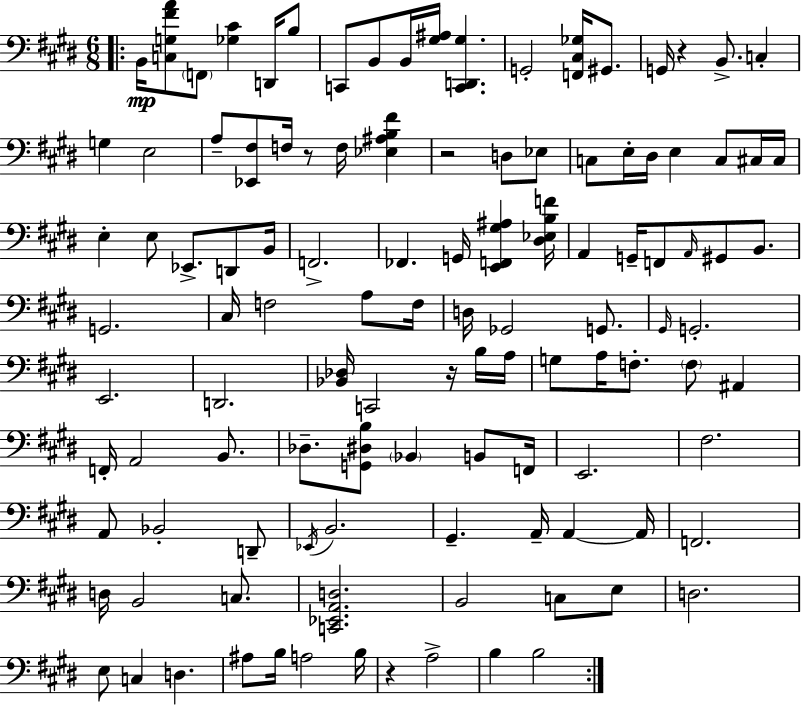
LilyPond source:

{
  \clef bass
  \numericTimeSignature
  \time 6/8
  \key e \major
  \repeat volta 2 { \bar ".|:" b,16\mp <c g fis' a'>8 \parenthesize f,8 <ges cis'>4 d,16 b8 | c,8 b,8 b,16 <gis ais>16 <c, d, gis>4. | g,2-. <f, cis ges>16 gis,8. | g,16 r4 b,8.-> c4-. | \break g4 e2 | a8-- <ees, fis>8 f16 r8 f16 <ees ais b fis'>4 | r2 d8 ees8 | c8 e16-. dis16 e4 c8 cis16 cis16 | \break e4-. e8 ees,8.-> d,8 b,16 | f,2.-> | fes,4. g,16 <e, f, gis ais>4 <dis ees b f'>16 | a,4 g,16-- f,8 \grace { a,16 } gis,8 b,8. | \break g,2. | cis16 f2 a8 f16 | d16 ges,2 g,8. | \grace { gis,16 } g,2.-. | \break e,2. | d,2. | <bes, des>16 c,2 r16 b16 a16 | g8 a16 f8.-. \parenthesize f8 ais,4 | \break f,16-. a,2 b,8. | des8.-- <g, dis b>8 \parenthesize bes,4 b,8 f,16 | e,2. | fis2. | \break a,8 bes,2-. d,8-- | \acciaccatura { ees,16 } b,2. | gis,4.-- a,16-- a,4~ a,16 | f,2. | \break d16 b,2 c8. | <c, ees, a, d>2. | b,2 c8 e8 | d2. | \break e8 c4 d4. | ais8 b16 a2 b16 | r4 a2-> | b4 b2 | \break }
}